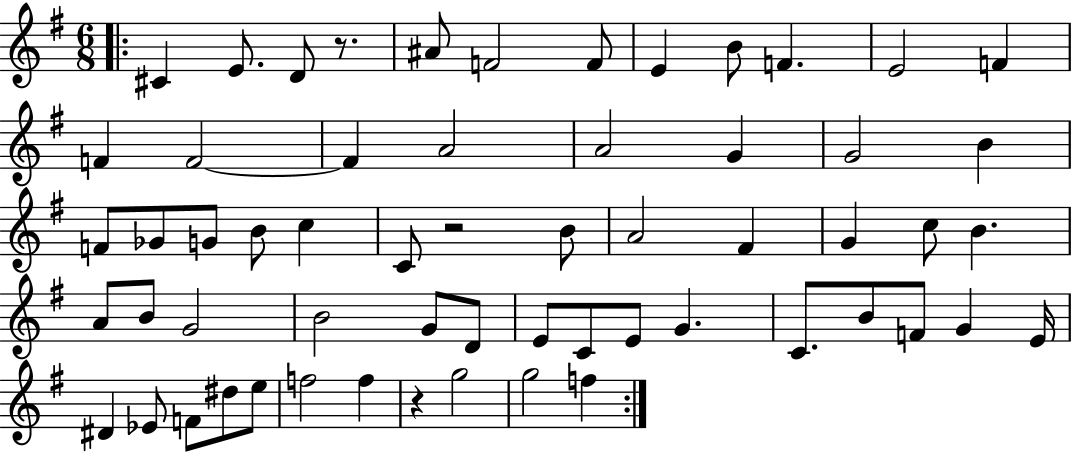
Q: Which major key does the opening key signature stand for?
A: G major